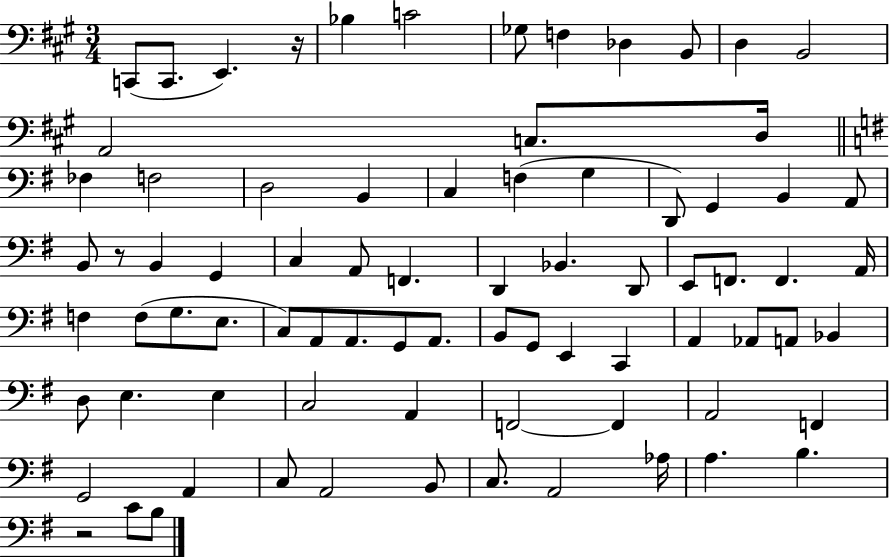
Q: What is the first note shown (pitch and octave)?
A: C2